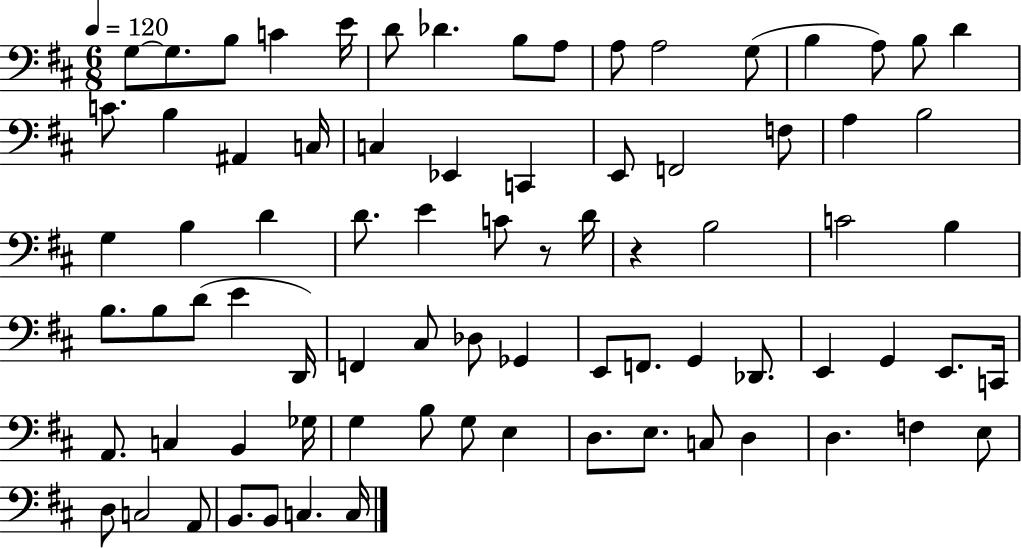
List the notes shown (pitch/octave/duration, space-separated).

G3/e G3/e. B3/e C4/q E4/s D4/e Db4/q. B3/e A3/e A3/e A3/h G3/e B3/q A3/e B3/e D4/q C4/e. B3/q A#2/q C3/s C3/q Eb2/q C2/q E2/e F2/h F3/e A3/q B3/h G3/q B3/q D4/q D4/e. E4/q C4/e R/e D4/s R/q B3/h C4/h B3/q B3/e. B3/e D4/e E4/q D2/s F2/q C#3/e Db3/e Gb2/q E2/e F2/e. G2/q Db2/e. E2/q G2/q E2/e. C2/s A2/e. C3/q B2/q Gb3/s G3/q B3/e G3/e E3/q D3/e. E3/e. C3/e D3/q D3/q. F3/q E3/e D3/e C3/h A2/e B2/e. B2/e C3/q. C3/s